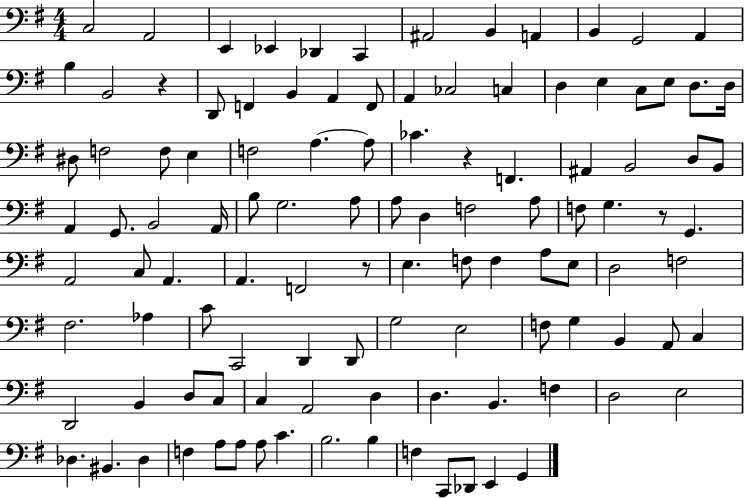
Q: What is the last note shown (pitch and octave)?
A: G2